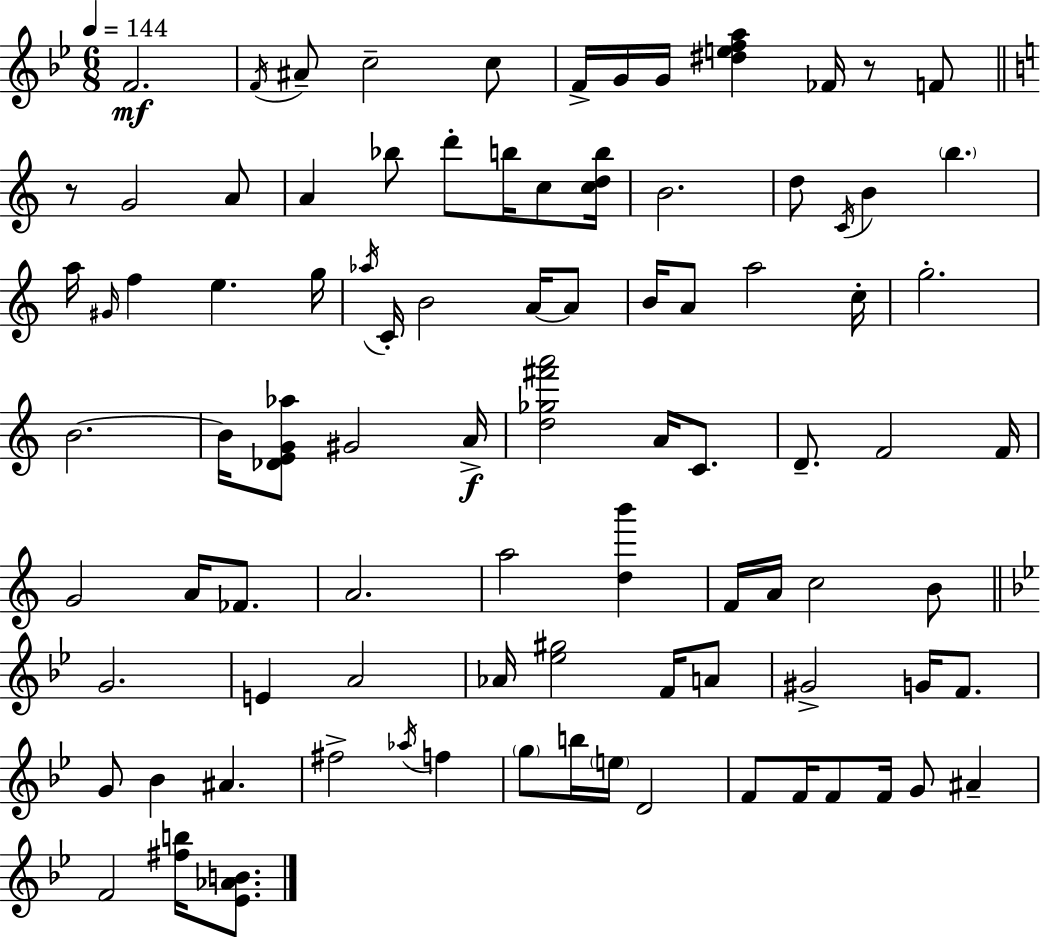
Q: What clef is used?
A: treble